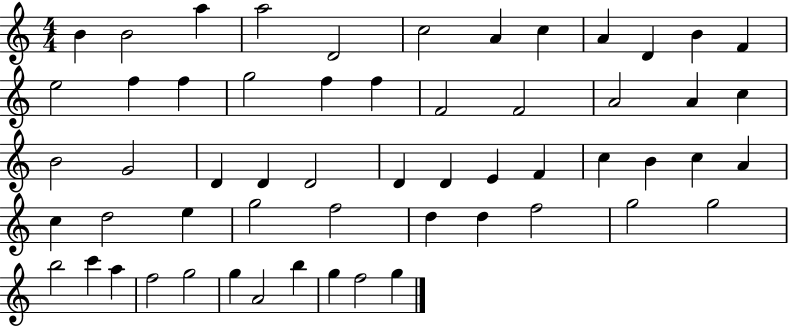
{
  \clef treble
  \numericTimeSignature
  \time 4/4
  \key c \major
  b'4 b'2 a''4 | a''2 d'2 | c''2 a'4 c''4 | a'4 d'4 b'4 f'4 | \break e''2 f''4 f''4 | g''2 f''4 f''4 | f'2 f'2 | a'2 a'4 c''4 | \break b'2 g'2 | d'4 d'4 d'2 | d'4 d'4 e'4 f'4 | c''4 b'4 c''4 a'4 | \break c''4 d''2 e''4 | g''2 f''2 | d''4 d''4 f''2 | g''2 g''2 | \break b''2 c'''4 a''4 | f''2 g''2 | g''4 a'2 b''4 | g''4 f''2 g''4 | \break \bar "|."
}